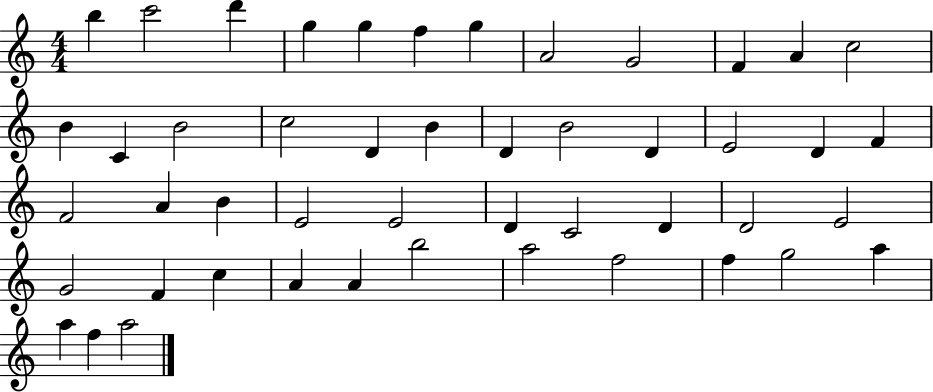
{
  \clef treble
  \numericTimeSignature
  \time 4/4
  \key c \major
  b''4 c'''2 d'''4 | g''4 g''4 f''4 g''4 | a'2 g'2 | f'4 a'4 c''2 | \break b'4 c'4 b'2 | c''2 d'4 b'4 | d'4 b'2 d'4 | e'2 d'4 f'4 | \break f'2 a'4 b'4 | e'2 e'2 | d'4 c'2 d'4 | d'2 e'2 | \break g'2 f'4 c''4 | a'4 a'4 b''2 | a''2 f''2 | f''4 g''2 a''4 | \break a''4 f''4 a''2 | \bar "|."
}